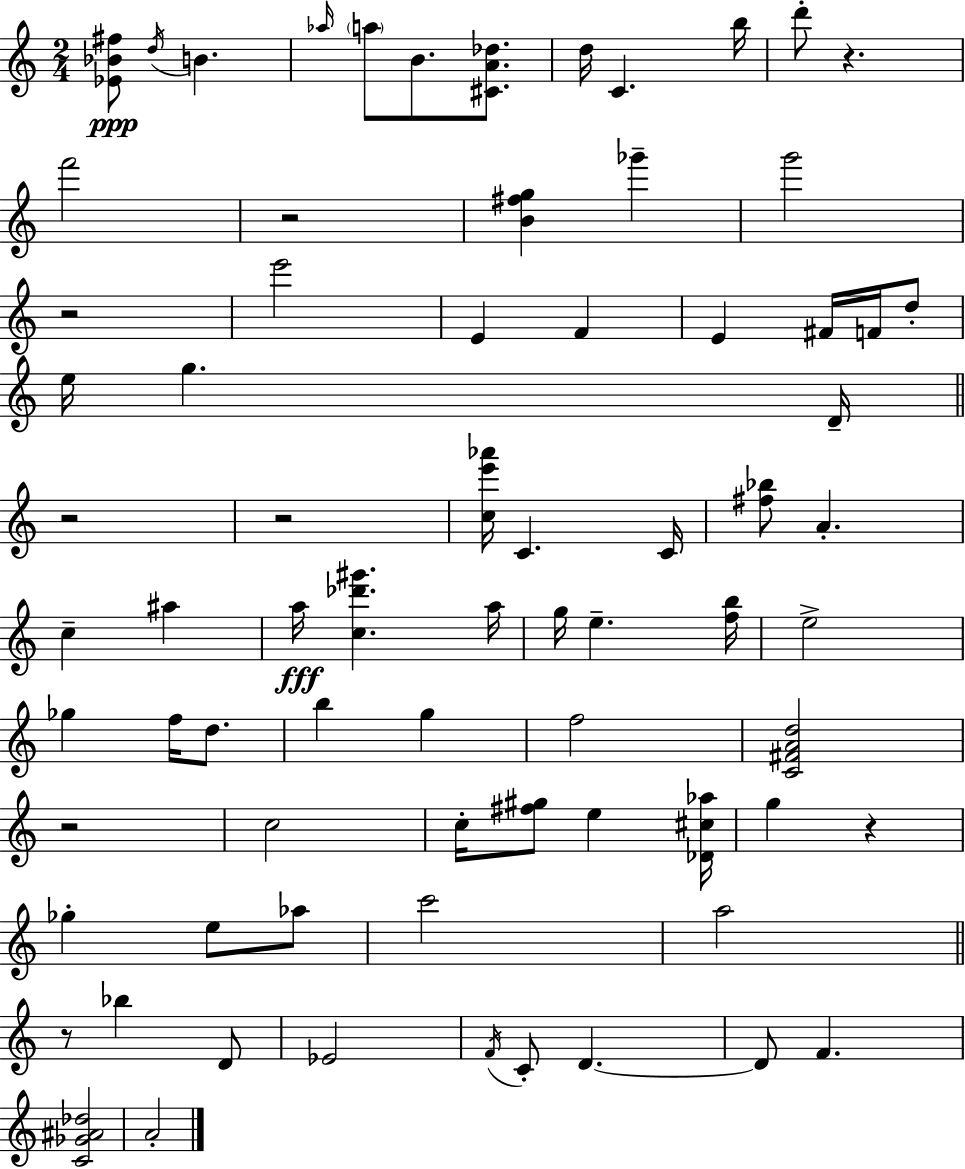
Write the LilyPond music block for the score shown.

{
  \clef treble
  \numericTimeSignature
  \time 2/4
  \key a \minor
  <ees' bes' fis''>8\ppp \acciaccatura { d''16 } b'4. | \grace { aes''16 } \parenthesize a''8 b'8. <cis' a' des''>8. | d''16 c'4. b''16 | d'''8-. r4. | \break f'''2 | r2 | <b' fis'' g''>4 ges'''4-- | g'''2 | \break r2 | e'''2 | e'4 f'4 | e'4 fis'16 f'16 d''8-. | \break e''16 g''4. d'16-- | \bar "||" \break \key c \major r2 | r2 | <c'' e''' aes'''>16 c'4. c'16 | <fis'' bes''>8 a'4.-. | \break c''4-- ais''4 | a''16\fff <c'' des''' gis'''>4. a''16 | g''16 e''4.-- <f'' b''>16 | e''2-> | \break ges''4 f''16 d''8. | b''4 g''4 | f''2 | <c' fis' a' d''>2 | \break r2 | c''2 | c''16-. <fis'' gis''>8 e''4 <des' cis'' aes''>16 | g''4 r4 | \break ges''4-. e''8 aes''8 | c'''2 | a''2 | \bar "||" \break \key a \minor r8 bes''4 d'8 | ees'2 | \acciaccatura { f'16 } c'8-. d'4.~ | d'8 f'4. | \break <c' ges' ais' des''>2 | a'2-. | \bar "|."
}